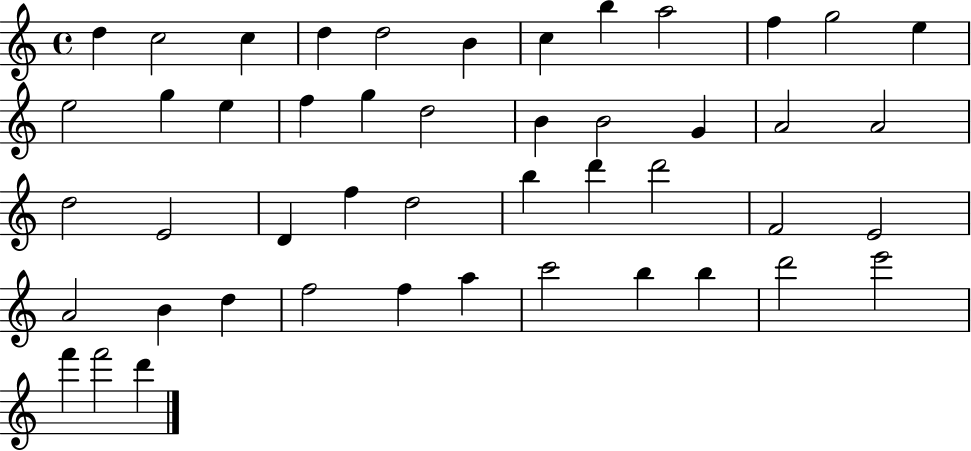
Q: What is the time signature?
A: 4/4